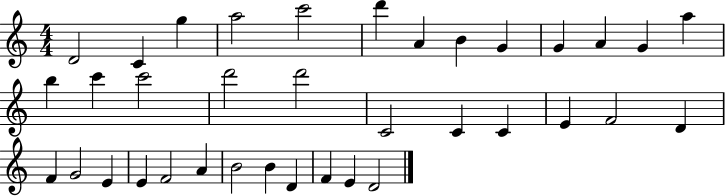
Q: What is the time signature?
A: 4/4